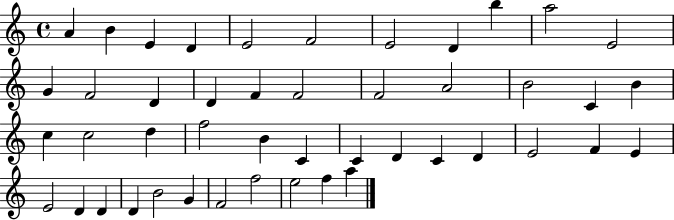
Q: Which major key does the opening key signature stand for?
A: C major